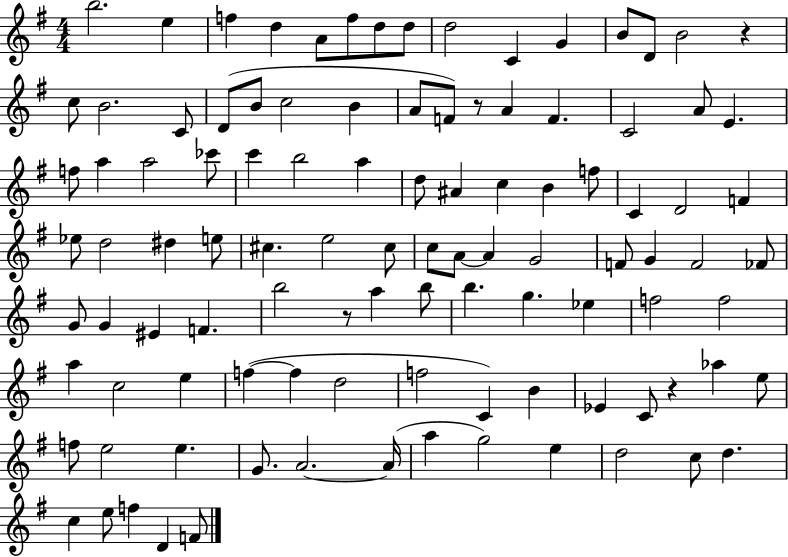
{
  \clef treble
  \numericTimeSignature
  \time 4/4
  \key g \major
  b''2. e''4 | f''4 d''4 a'8 f''8 d''8 d''8 | d''2 c'4 g'4 | b'8 d'8 b'2 r4 | \break c''8 b'2. c'8 | d'8( b'8 c''2 b'4 | a'8 f'8) r8 a'4 f'4. | c'2 a'8 e'4. | \break f''8 a''4 a''2 ces'''8 | c'''4 b''2 a''4 | d''8 ais'4 c''4 b'4 f''8 | c'4 d'2 f'4 | \break ees''8 d''2 dis''4 e''8 | cis''4. e''2 cis''8 | c''8 a'8~ a'4 g'2 | f'8 g'4 f'2 fes'8 | \break g'8 g'4 eis'4 f'4. | b''2 r8 a''4 b''8 | b''4. g''4. ees''4 | f''2 f''2 | \break a''4 c''2 e''4 | f''4~( f''4 d''2 | f''2 c'4) b'4 | ees'4 c'8 r4 aes''4 e''8 | \break f''8 e''2 e''4. | g'8. a'2.~ a'16( | a''4 g''2) e''4 | d''2 c''8 d''4. | \break c''4 e''8 f''4 d'4 f'8 | \bar "|."
}